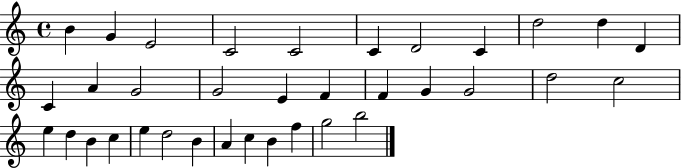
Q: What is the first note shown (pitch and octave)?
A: B4